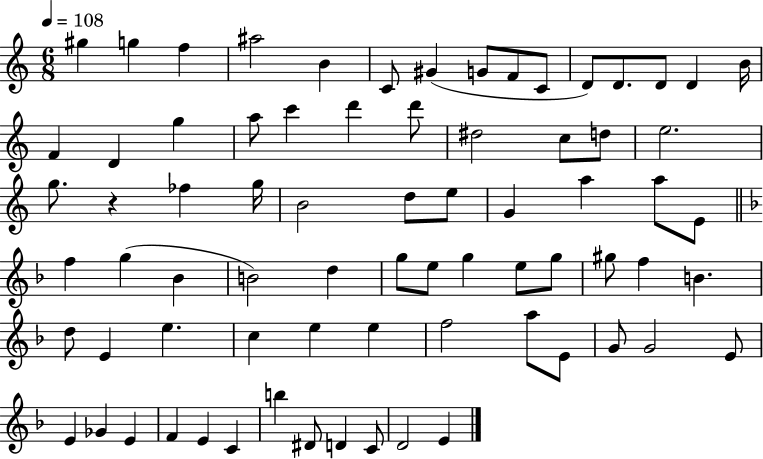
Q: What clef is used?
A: treble